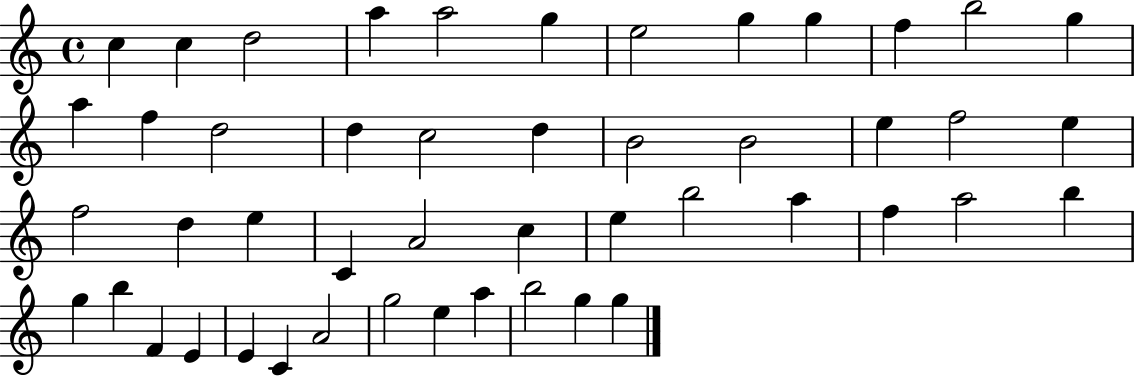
X:1
T:
M:C
L:1/8
K:C
c2 c2 d4 | a2 a4 g2 | e4 g2 g2 | f2 b4 g2 |
a2 f2 d4 | d2 c4 d2 | B4 B4 | e2 f4 e2 |
f4 d2 e2 | C2 A4 c2 | e2 b4 a2 | f2 a4 b2 |
g2 b2 F2 E2 | E2 C2 A4 | g4 e2 a2 | b4 g2 g2 |]